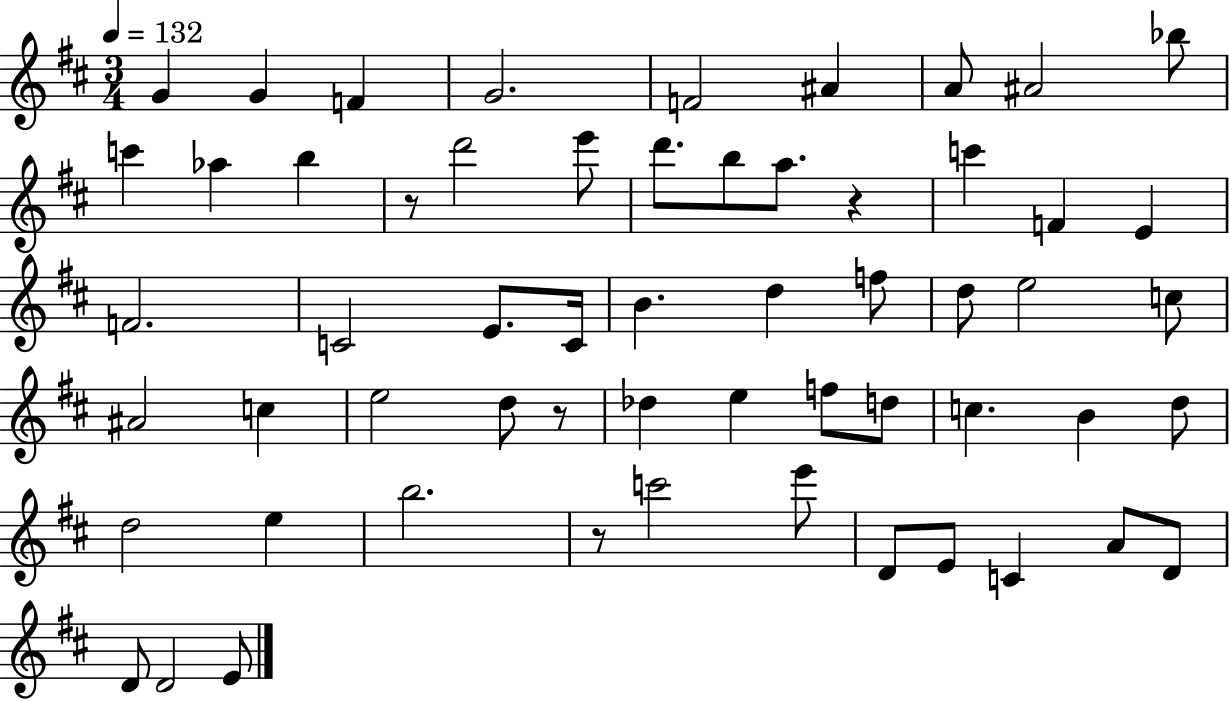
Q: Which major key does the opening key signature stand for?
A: D major